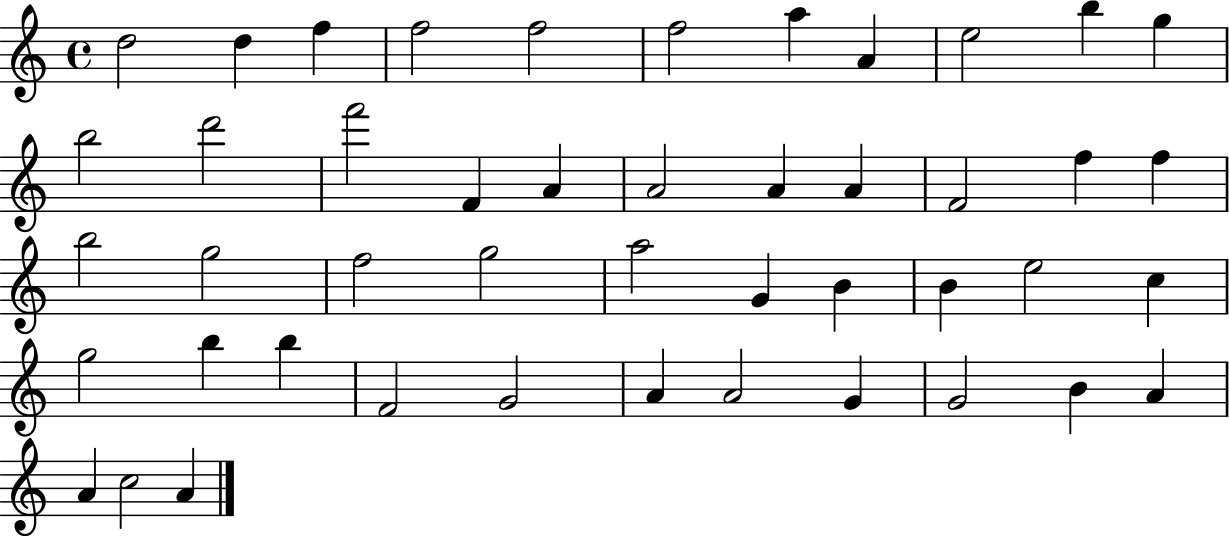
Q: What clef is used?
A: treble